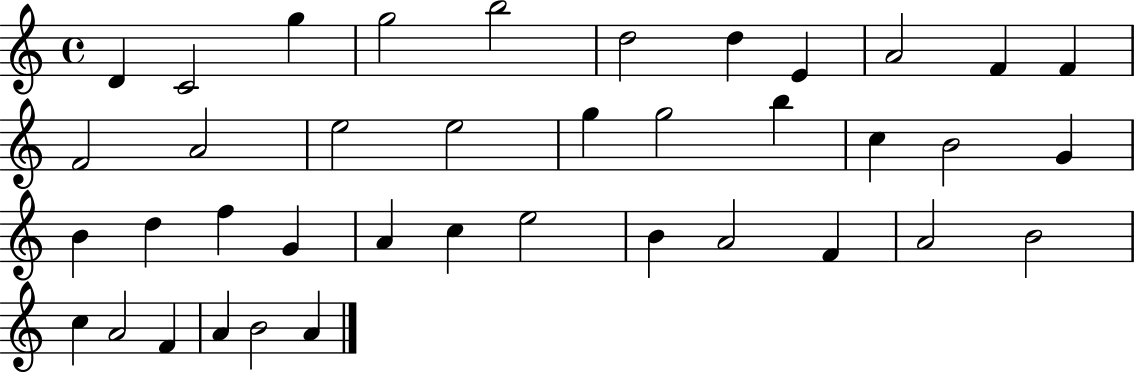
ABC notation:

X:1
T:
M:C
L:1/8
K:C
D2 C4 g2 | g4 b4 | d4 d2 E2 | A4 F2 F2 |
F4 A4 | e4 e4 | g2 g4 b2 | c2 B4 G2 |
B2 d2 f2 G2 | A2 c2 e4 | B2 A4 F2 | A4 B4 |
c2 A4 F2 | A2 B4 A2 |]